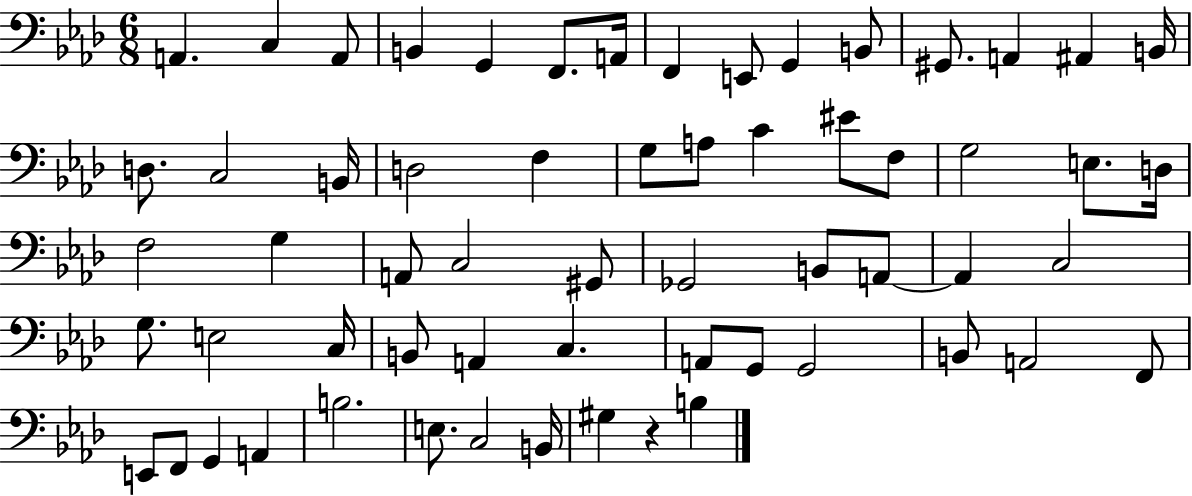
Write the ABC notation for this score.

X:1
T:
M:6/8
L:1/8
K:Ab clef=bass
=A,,3 C,2 =A,, | =B,,2 G,,2 F,,3/2 =A,,/2 | F,,2 =E,, G,,2 =B,, | ^G,,3/2 =A,,2 ^A,,2 =B,,/2 |
=D,3/2 C,4 =B,,/2 | =D,4 F,2 | G, =A, C2 ^E F, | G,4 =E,3/2 =D,/2 |
F,4 G,2 | =A,, C,4 ^G,, | _G,,4 =B,, =A,,- | =A,,2 C,4 |
G,3/2 =E,4 C,/2 | =B,, =A,,2 C,3 | =A,, G,, G,,4 | =B,, =A,,4 F,, |
=E,, F,, G,,2 =A,,2 | =B,6 | =E,3/2 C,4 =B,,/2 | ^G,2 z2 =B,2 |]